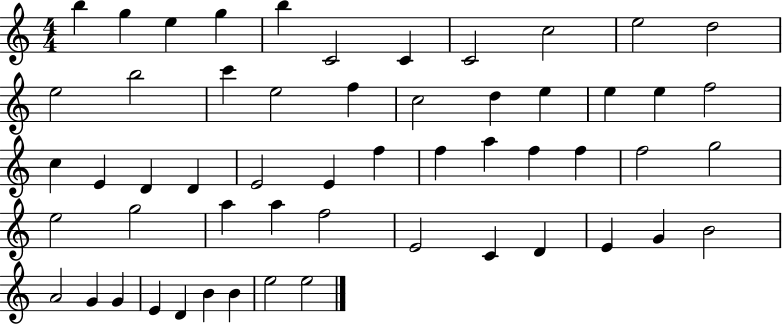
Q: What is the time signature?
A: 4/4